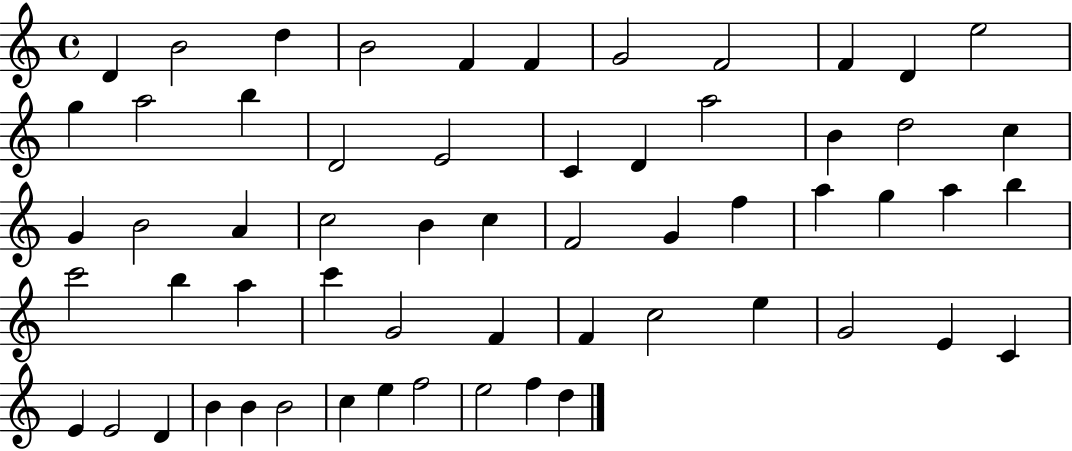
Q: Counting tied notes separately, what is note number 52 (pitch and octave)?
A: B4